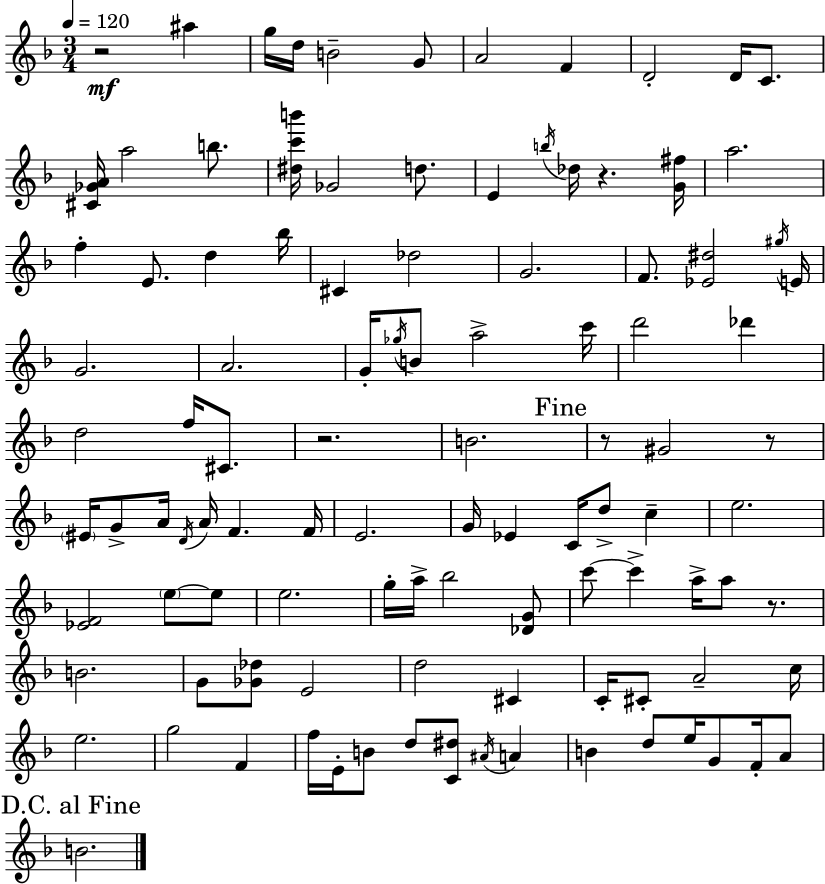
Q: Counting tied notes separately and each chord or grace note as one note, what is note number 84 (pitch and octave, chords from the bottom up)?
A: G5